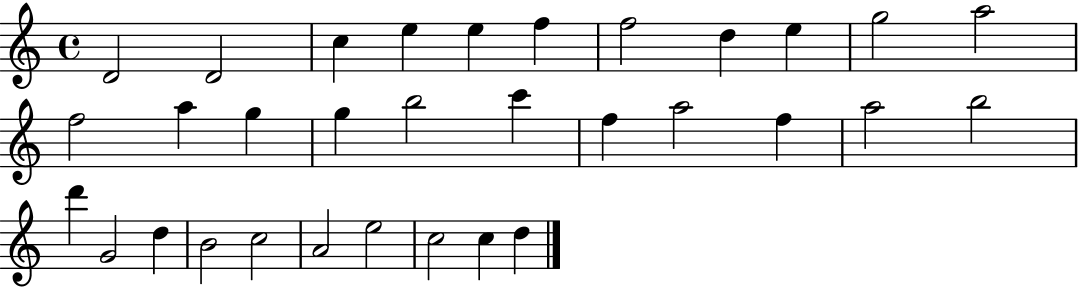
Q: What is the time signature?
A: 4/4